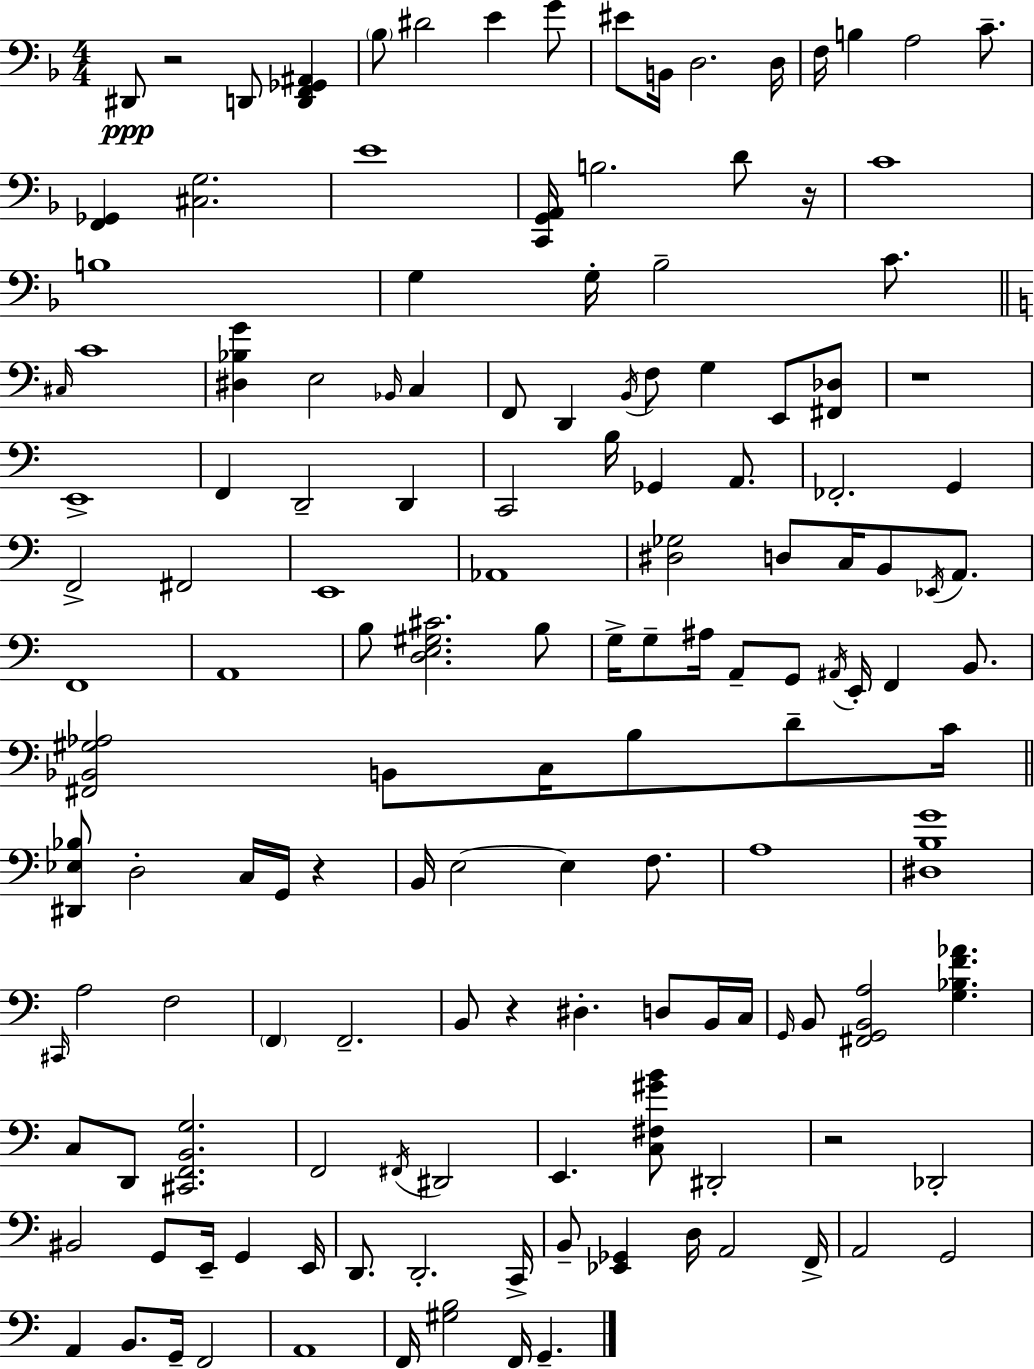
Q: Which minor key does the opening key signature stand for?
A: D minor